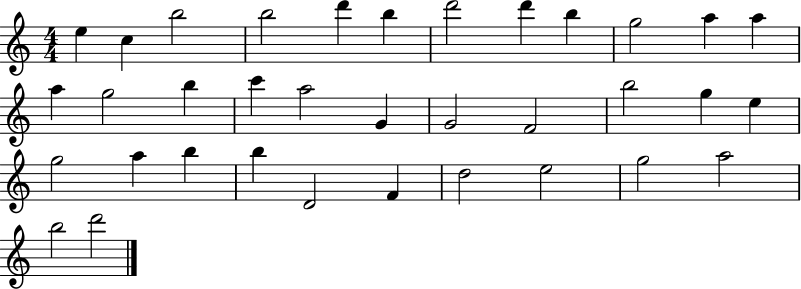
E5/q C5/q B5/h B5/h D6/q B5/q D6/h D6/q B5/q G5/h A5/q A5/q A5/q G5/h B5/q C6/q A5/h G4/q G4/h F4/h B5/h G5/q E5/q G5/h A5/q B5/q B5/q D4/h F4/q D5/h E5/h G5/h A5/h B5/h D6/h